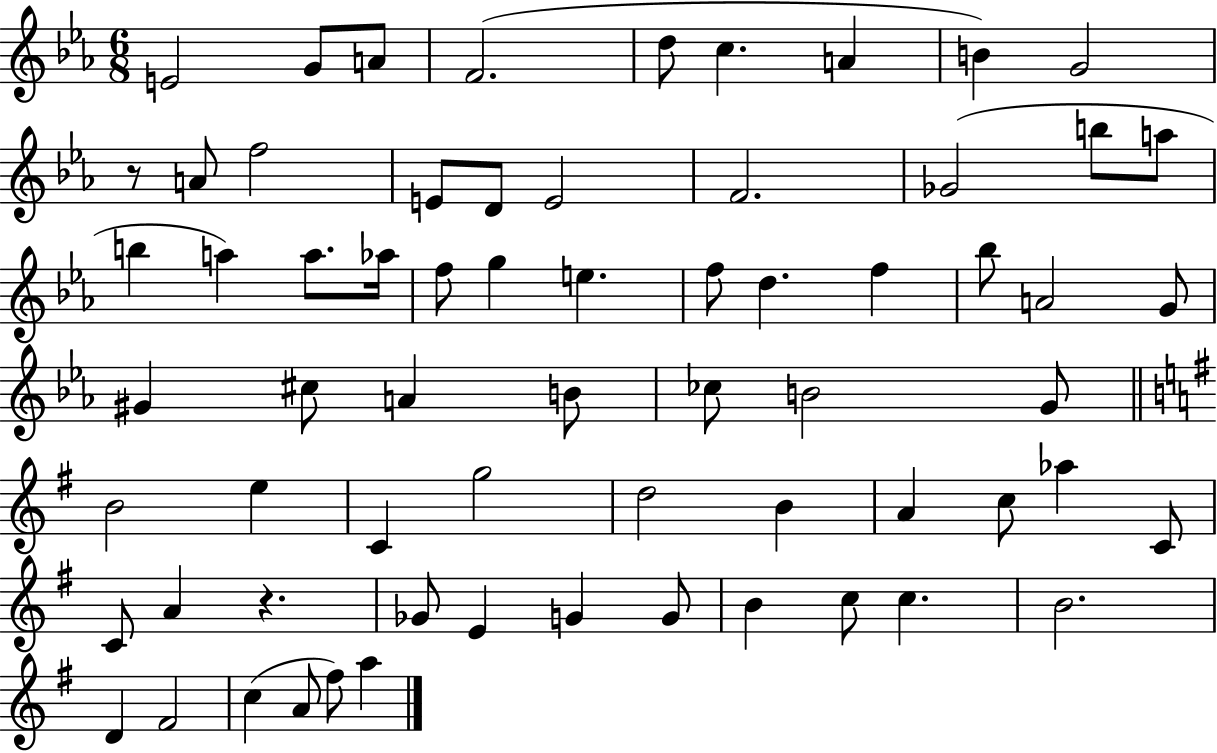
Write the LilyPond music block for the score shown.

{
  \clef treble
  \numericTimeSignature
  \time 6/8
  \key ees \major
  e'2 g'8 a'8 | f'2.( | d''8 c''4. a'4 | b'4) g'2 | \break r8 a'8 f''2 | e'8 d'8 e'2 | f'2. | ges'2( b''8 a''8 | \break b''4 a''4) a''8. aes''16 | f''8 g''4 e''4. | f''8 d''4. f''4 | bes''8 a'2 g'8 | \break gis'4 cis''8 a'4 b'8 | ces''8 b'2 g'8 | \bar "||" \break \key g \major b'2 e''4 | c'4 g''2 | d''2 b'4 | a'4 c''8 aes''4 c'8 | \break c'8 a'4 r4. | ges'8 e'4 g'4 g'8 | b'4 c''8 c''4. | b'2. | \break d'4 fis'2 | c''4( a'8 fis''8) a''4 | \bar "|."
}